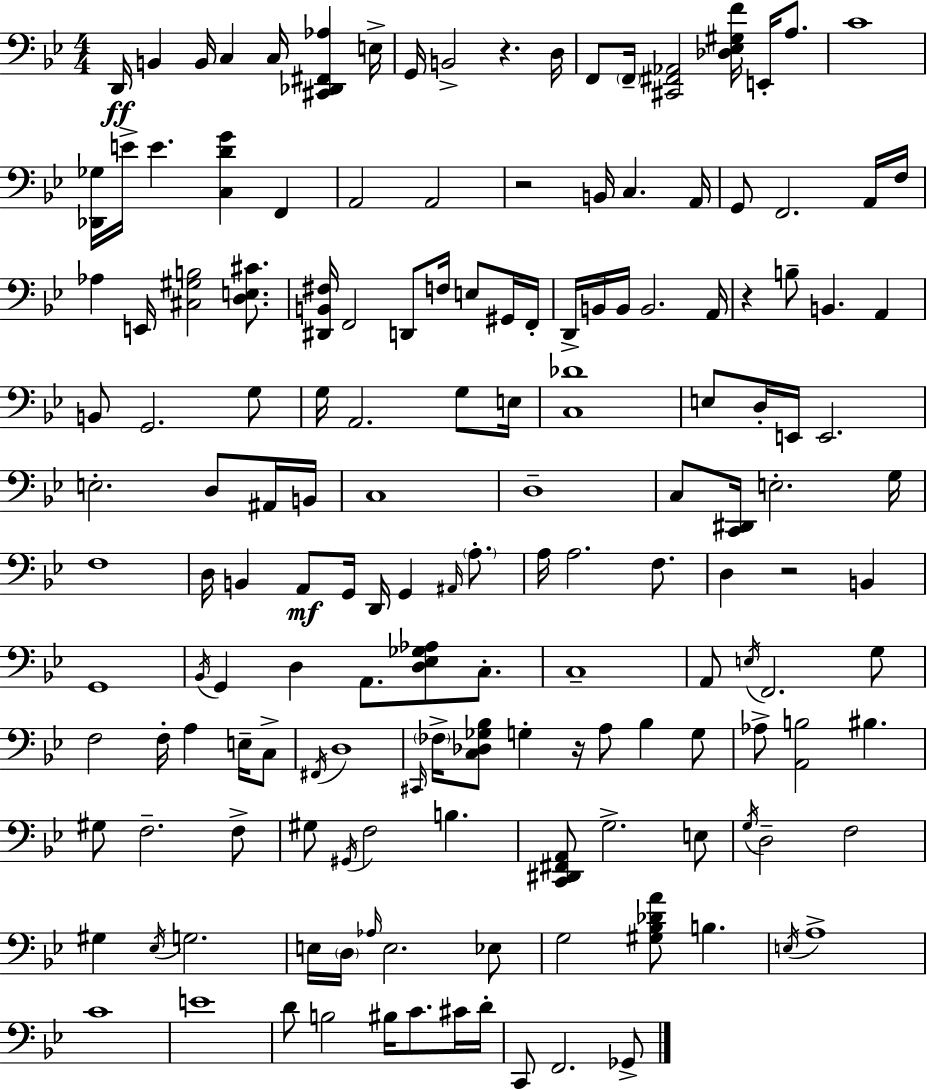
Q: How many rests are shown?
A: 5